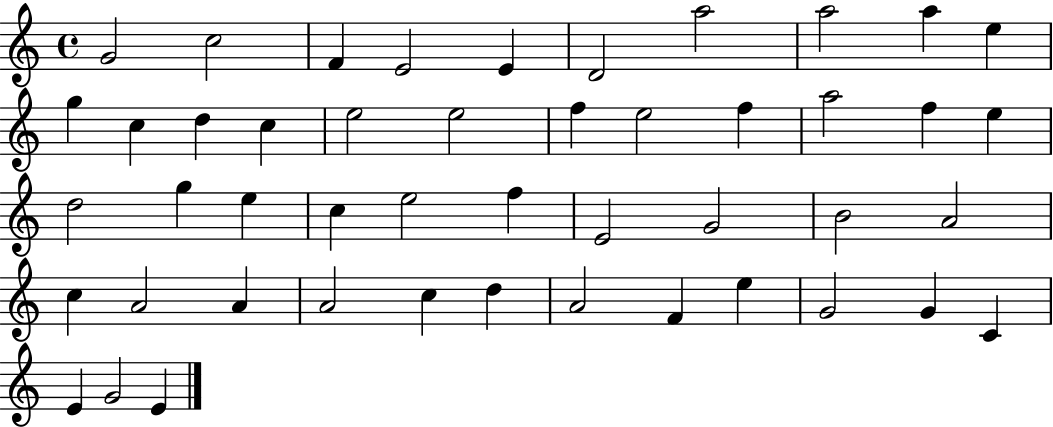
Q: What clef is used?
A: treble